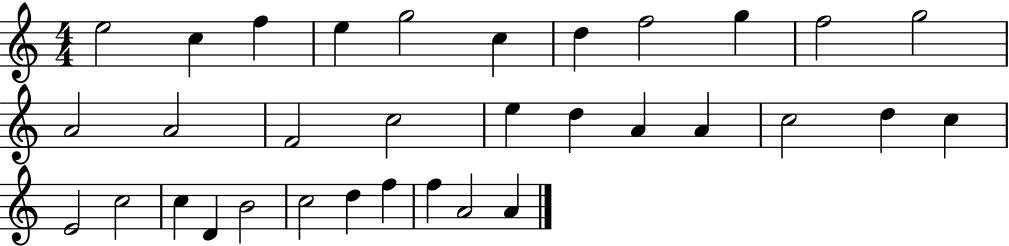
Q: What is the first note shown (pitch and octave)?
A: E5